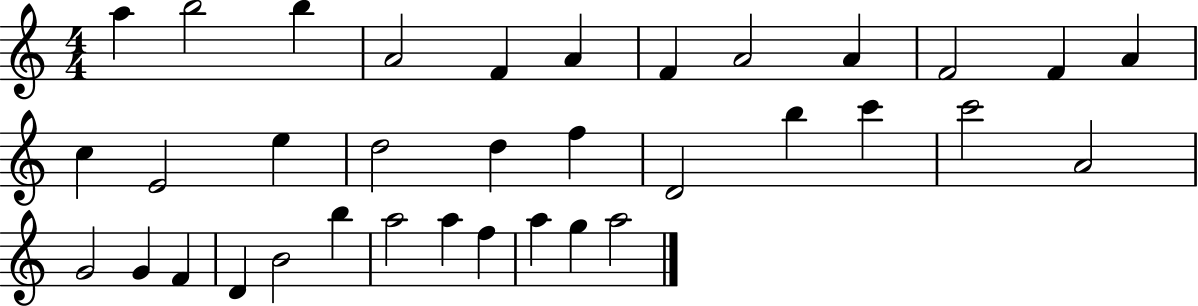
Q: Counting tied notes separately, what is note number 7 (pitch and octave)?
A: F4